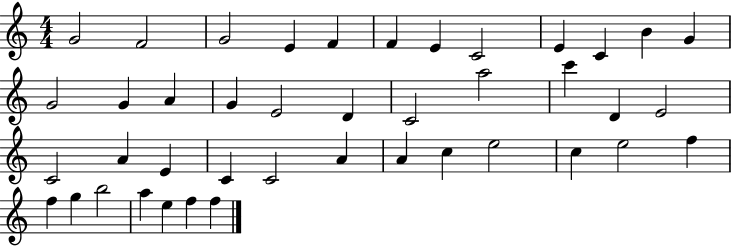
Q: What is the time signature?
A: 4/4